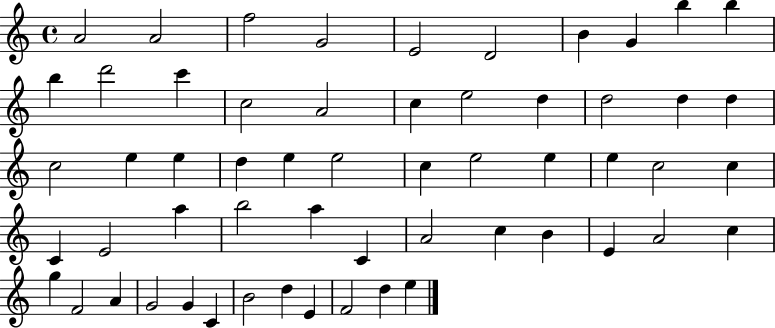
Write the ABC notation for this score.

X:1
T:
M:C
L:1/8
K:C
A4 A4 | f4 G4 | E4 D4 | B2 G2 b2 b2 |
b2 d'4 c'2 | c4 A4 | c2 e4 d2 | d4 d2 d2 |
c4 e2 e2 | d2 e2 e4 | c2 e4 e2 | e2 c4 c2 |
C2 E4 a2 | b4 a2 C2 | A4 c2 B2 | E2 A4 c2 |
g2 F4 A2 | G4 G2 C2 | B4 d2 E2 | F4 d2 e2 |]